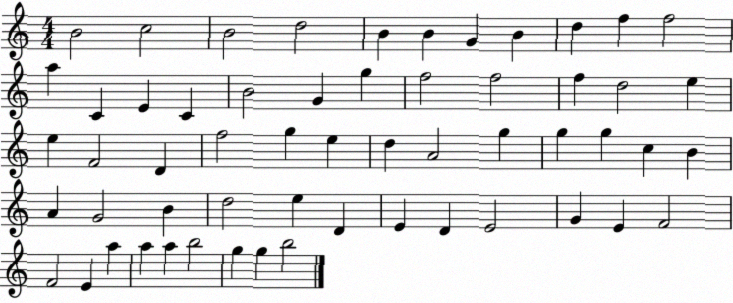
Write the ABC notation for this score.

X:1
T:
M:4/4
L:1/8
K:C
B4 c4 | B4 d4 | B2 B2 G2 B2 | d2 f2 f4 |
a2 C2 E2 C2 | B4 G2 g2 | f4 f4 | f2 d4 e2 |
e2 F4 D2 | f4 g2 e2 | d2 A4 g2 | g2 g2 c2 B2 |
A2 G4 B2 | d4 e2 D2 | E2 D2 E4 | G2 E2 F4 |
F4 E2 a2 | a2 a2 b4 | g2 g2 b4 |]